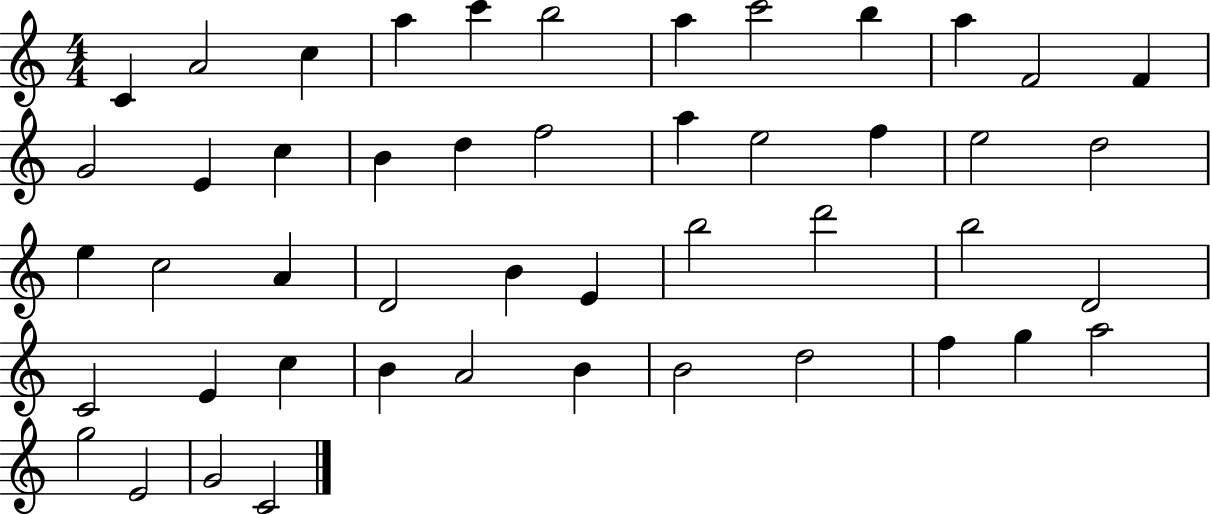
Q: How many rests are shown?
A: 0